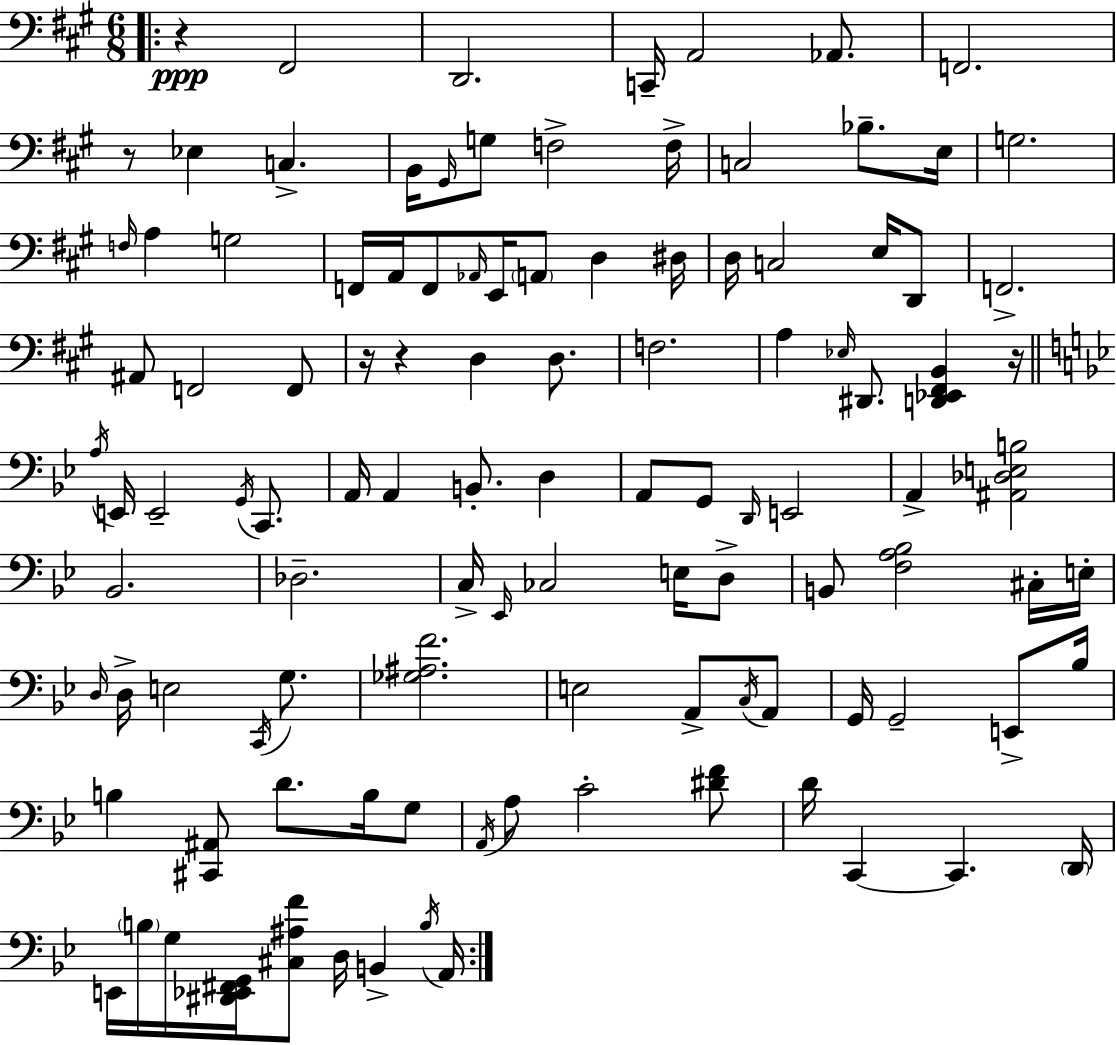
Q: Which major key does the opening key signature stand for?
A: A major